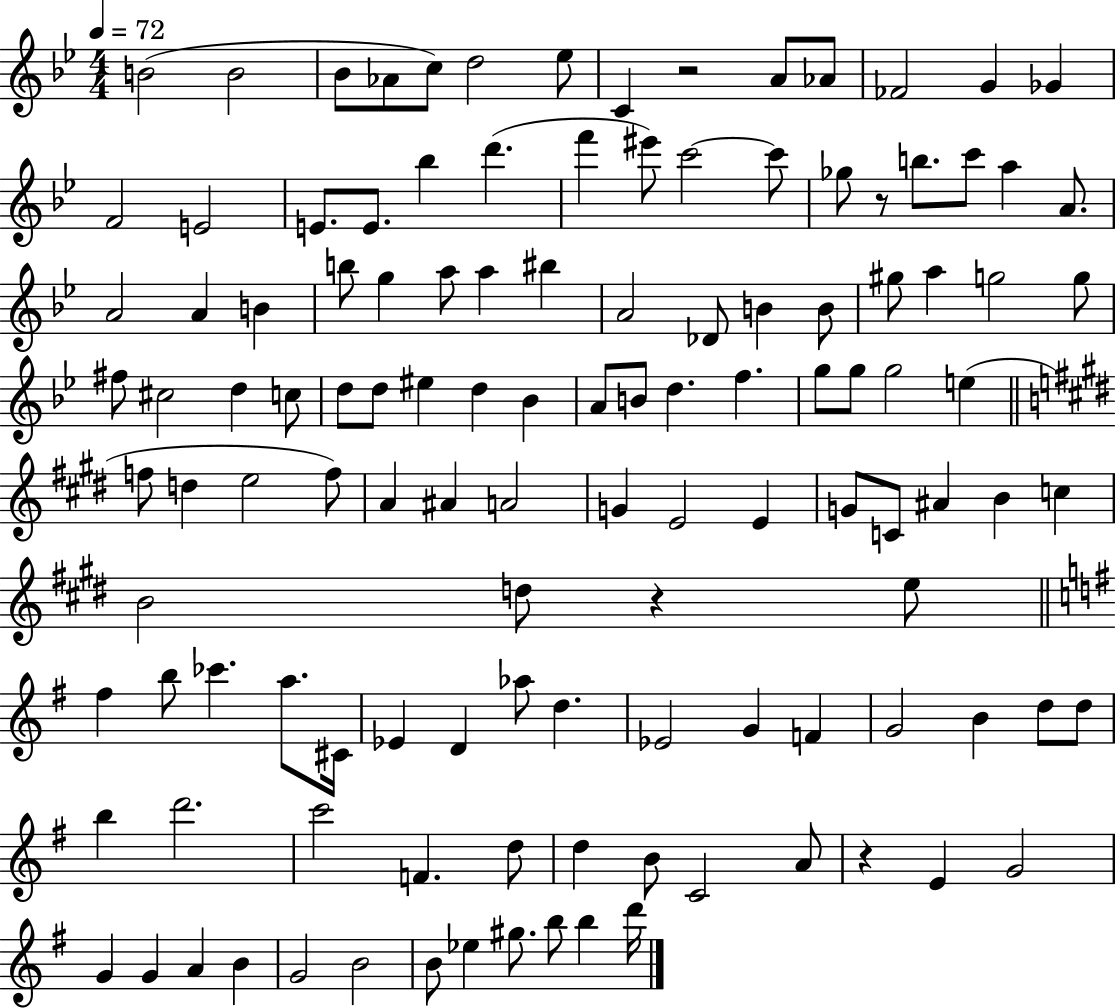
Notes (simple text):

B4/h B4/h Bb4/e Ab4/e C5/e D5/h Eb5/e C4/q R/h A4/e Ab4/e Fb4/h G4/q Gb4/q F4/h E4/h E4/e. E4/e. Bb5/q D6/q. F6/q E#6/e C6/h C6/e Gb5/e R/e B5/e. C6/e A5/q A4/e. A4/h A4/q B4/q B5/e G5/q A5/e A5/q B#5/q A4/h Db4/e B4/q B4/e G#5/e A5/q G5/h G5/e F#5/e C#5/h D5/q C5/e D5/e D5/e E#5/q D5/q Bb4/q A4/e B4/e D5/q. F5/q. G5/e G5/e G5/h E5/q F5/e D5/q E5/h F5/e A4/q A#4/q A4/h G4/q E4/h E4/q G4/e C4/e A#4/q B4/q C5/q B4/h D5/e R/q E5/e F#5/q B5/e Cb6/q. A5/e. C#4/s Eb4/q D4/q Ab5/e D5/q. Eb4/h G4/q F4/q G4/h B4/q D5/e D5/e B5/q D6/h. C6/h F4/q. D5/e D5/q B4/e C4/h A4/e R/q E4/q G4/h G4/q G4/q A4/q B4/q G4/h B4/h B4/e Eb5/q G#5/e. B5/e B5/q D6/s